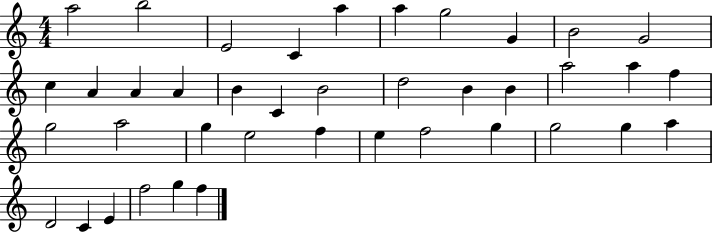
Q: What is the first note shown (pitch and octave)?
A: A5